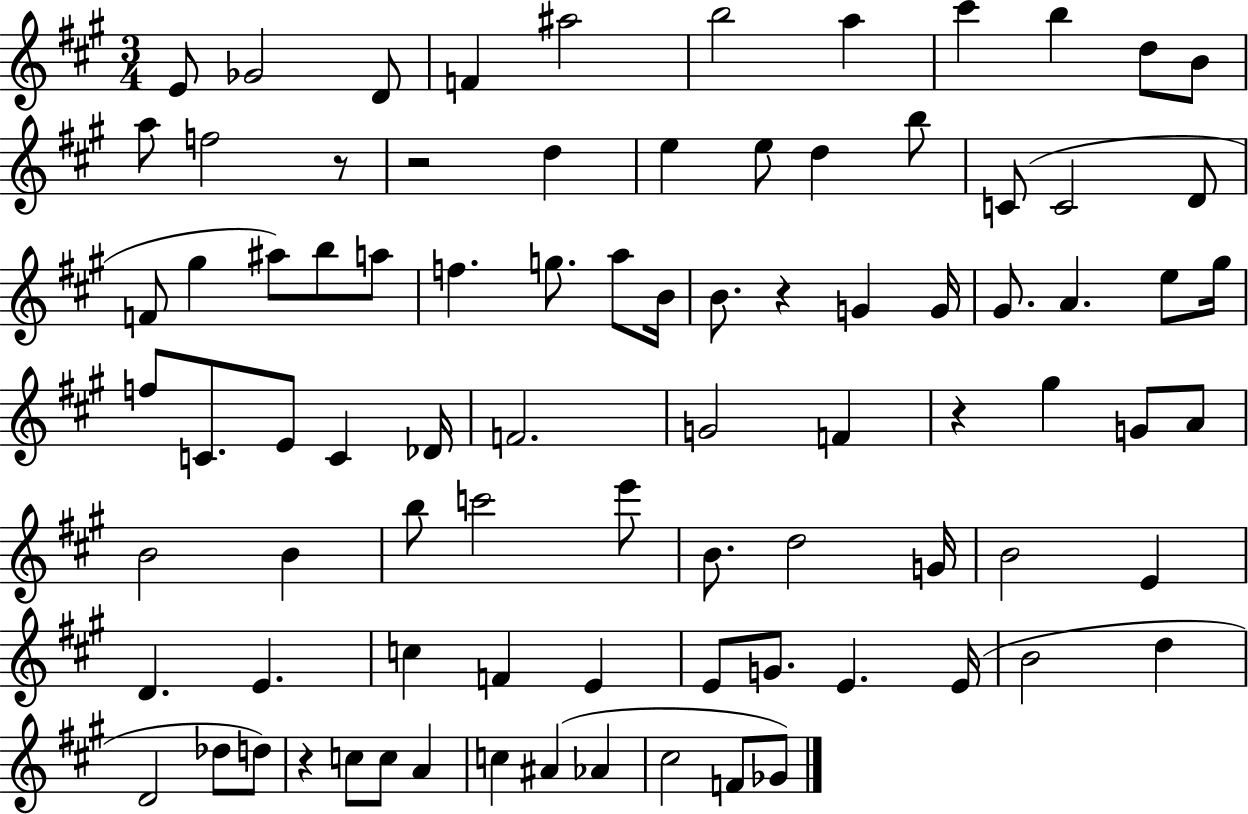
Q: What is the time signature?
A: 3/4